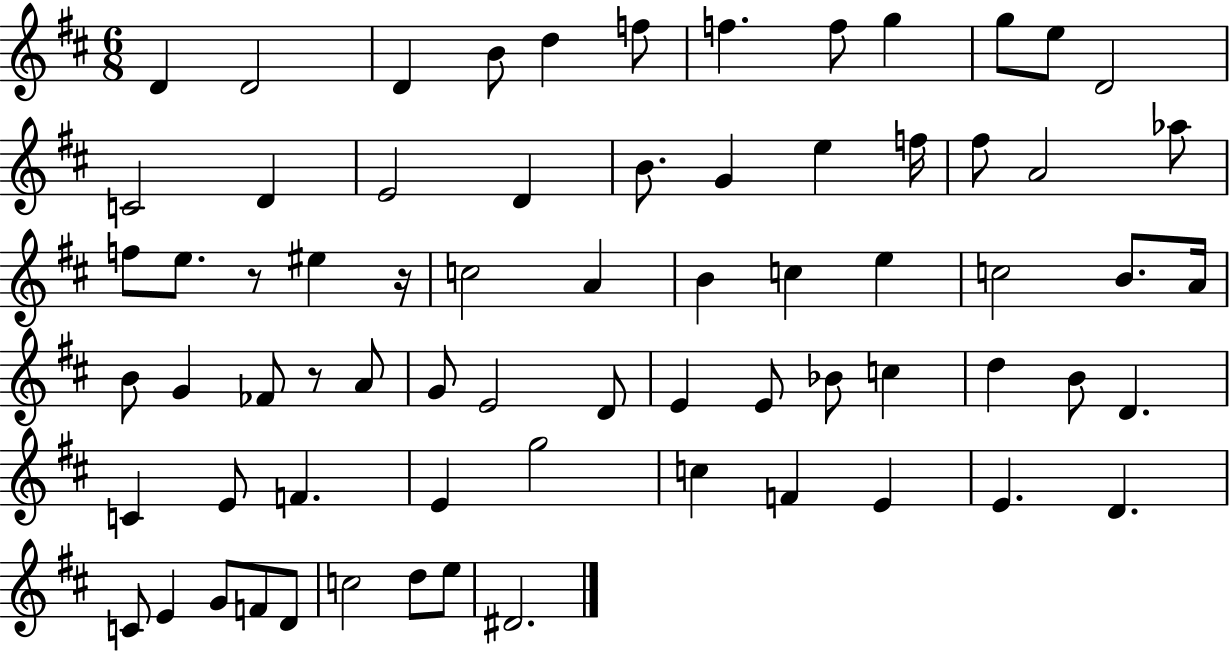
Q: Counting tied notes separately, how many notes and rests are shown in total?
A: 70